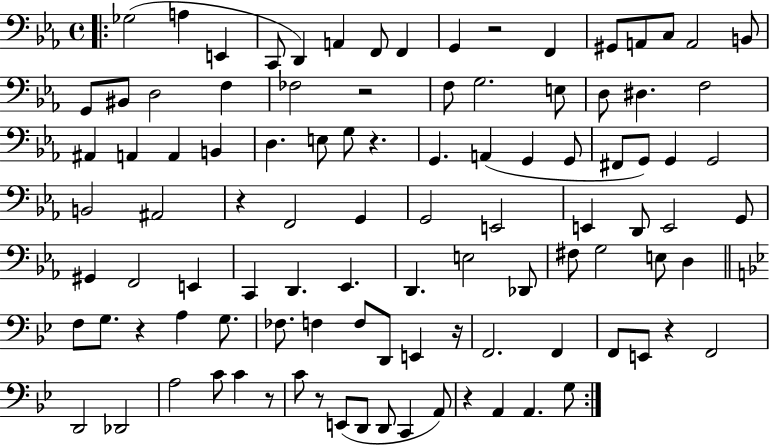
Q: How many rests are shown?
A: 10